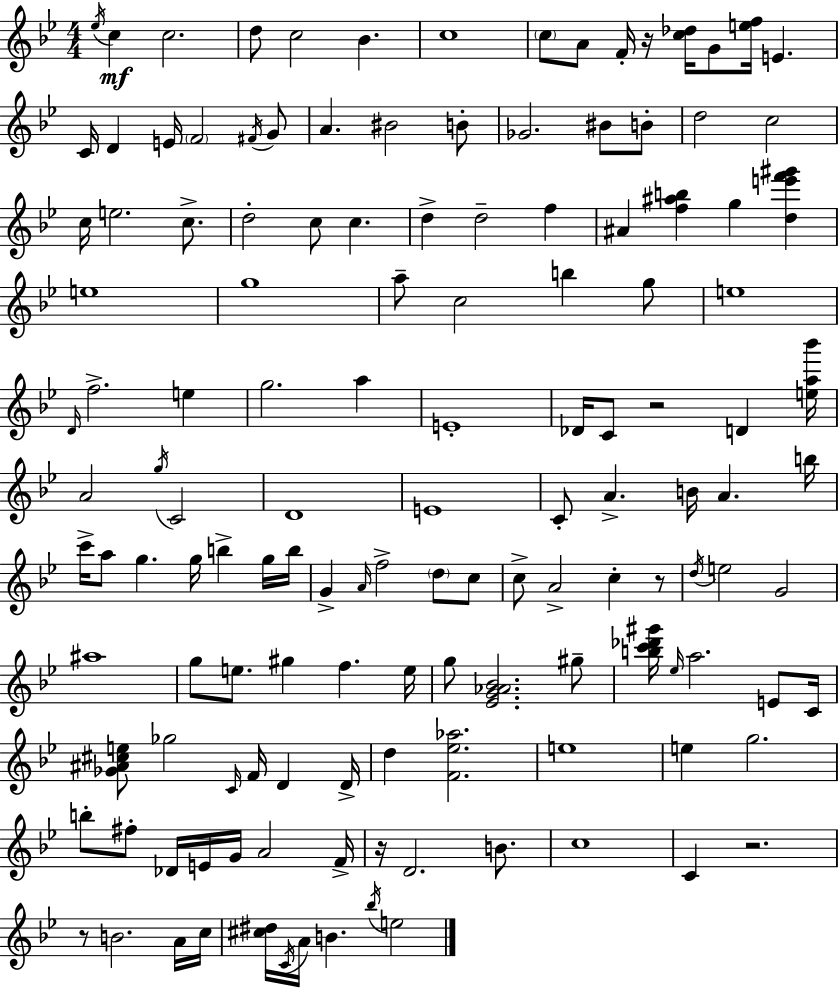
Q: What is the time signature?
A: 4/4